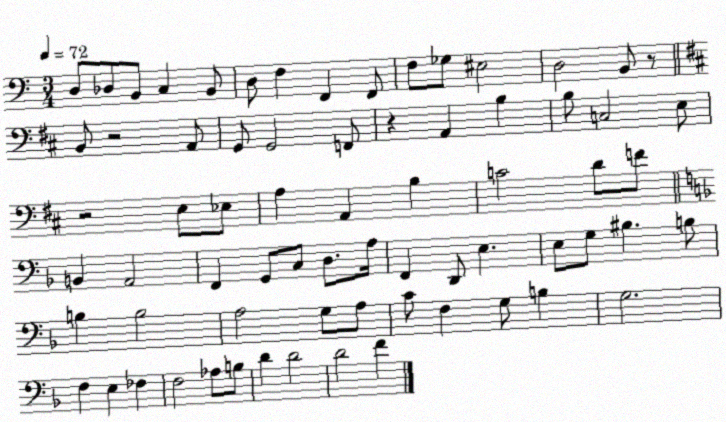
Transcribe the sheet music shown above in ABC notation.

X:1
T:
M:3/4
L:1/8
Q:1/4=72
K:C clef=bass
D, _D, B,, C,2 B,, | D, F,2 F,,2 F,, | F, _G, ^E,4 | D,4 B,, z ||
K:Bm clef=bass
B,, z4 A,, | G,, G,,4 =F,, | z2 A,,2 B,2 | B, =C,4 E, |
z4 E, _E, | A,2 A,,2 B,2 | =C4 D =F ||
K:Dm clef=bass
=B,,2 A,,4 | F,,2 G,, C, D,3/2 A,/2 | F,,2 D,, E,3 | E, G, ^B,3 =B, |
=B,2 =B,4 | A,4 G, A, | C F,2 G, =B,2 | G,6 |
F,2 E,2 _F,2 | F,4 _A, =B, | D2 D4 | D4 F2 |]